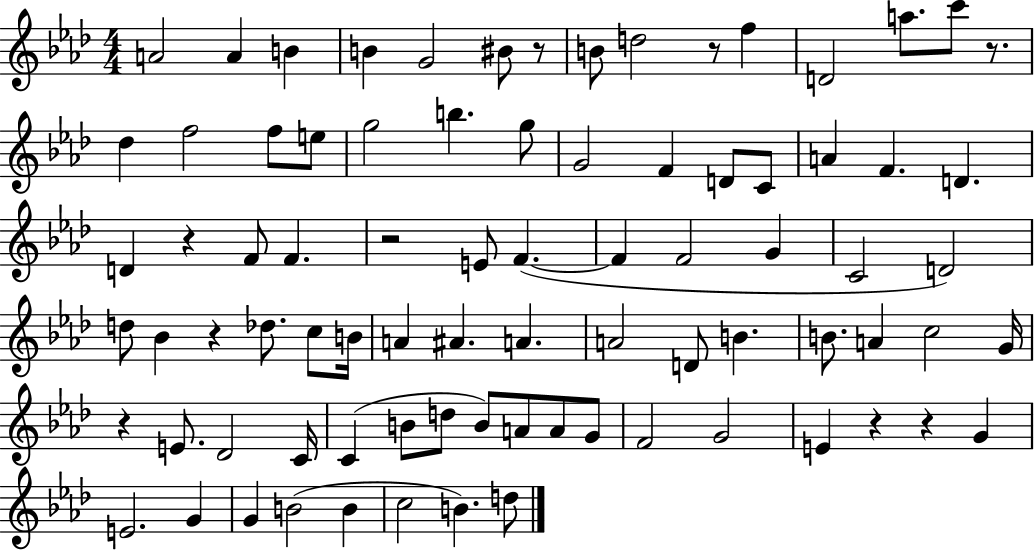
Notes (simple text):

A4/h A4/q B4/q B4/q G4/h B#4/e R/e B4/e D5/h R/e F5/q D4/h A5/e. C6/e R/e. Db5/q F5/h F5/e E5/e G5/h B5/q. G5/e G4/h F4/q D4/e C4/e A4/q F4/q. D4/q. D4/q R/q F4/e F4/q. R/h E4/e F4/q. F4/q F4/h G4/q C4/h D4/h D5/e Bb4/q R/q Db5/e. C5/e B4/s A4/q A#4/q. A4/q. A4/h D4/e B4/q. B4/e. A4/q C5/h G4/s R/q E4/e. Db4/h C4/s C4/q B4/e D5/e B4/e A4/e A4/e G4/e F4/h G4/h E4/q R/q R/q G4/q E4/h. G4/q G4/q B4/h B4/q C5/h B4/q. D5/e